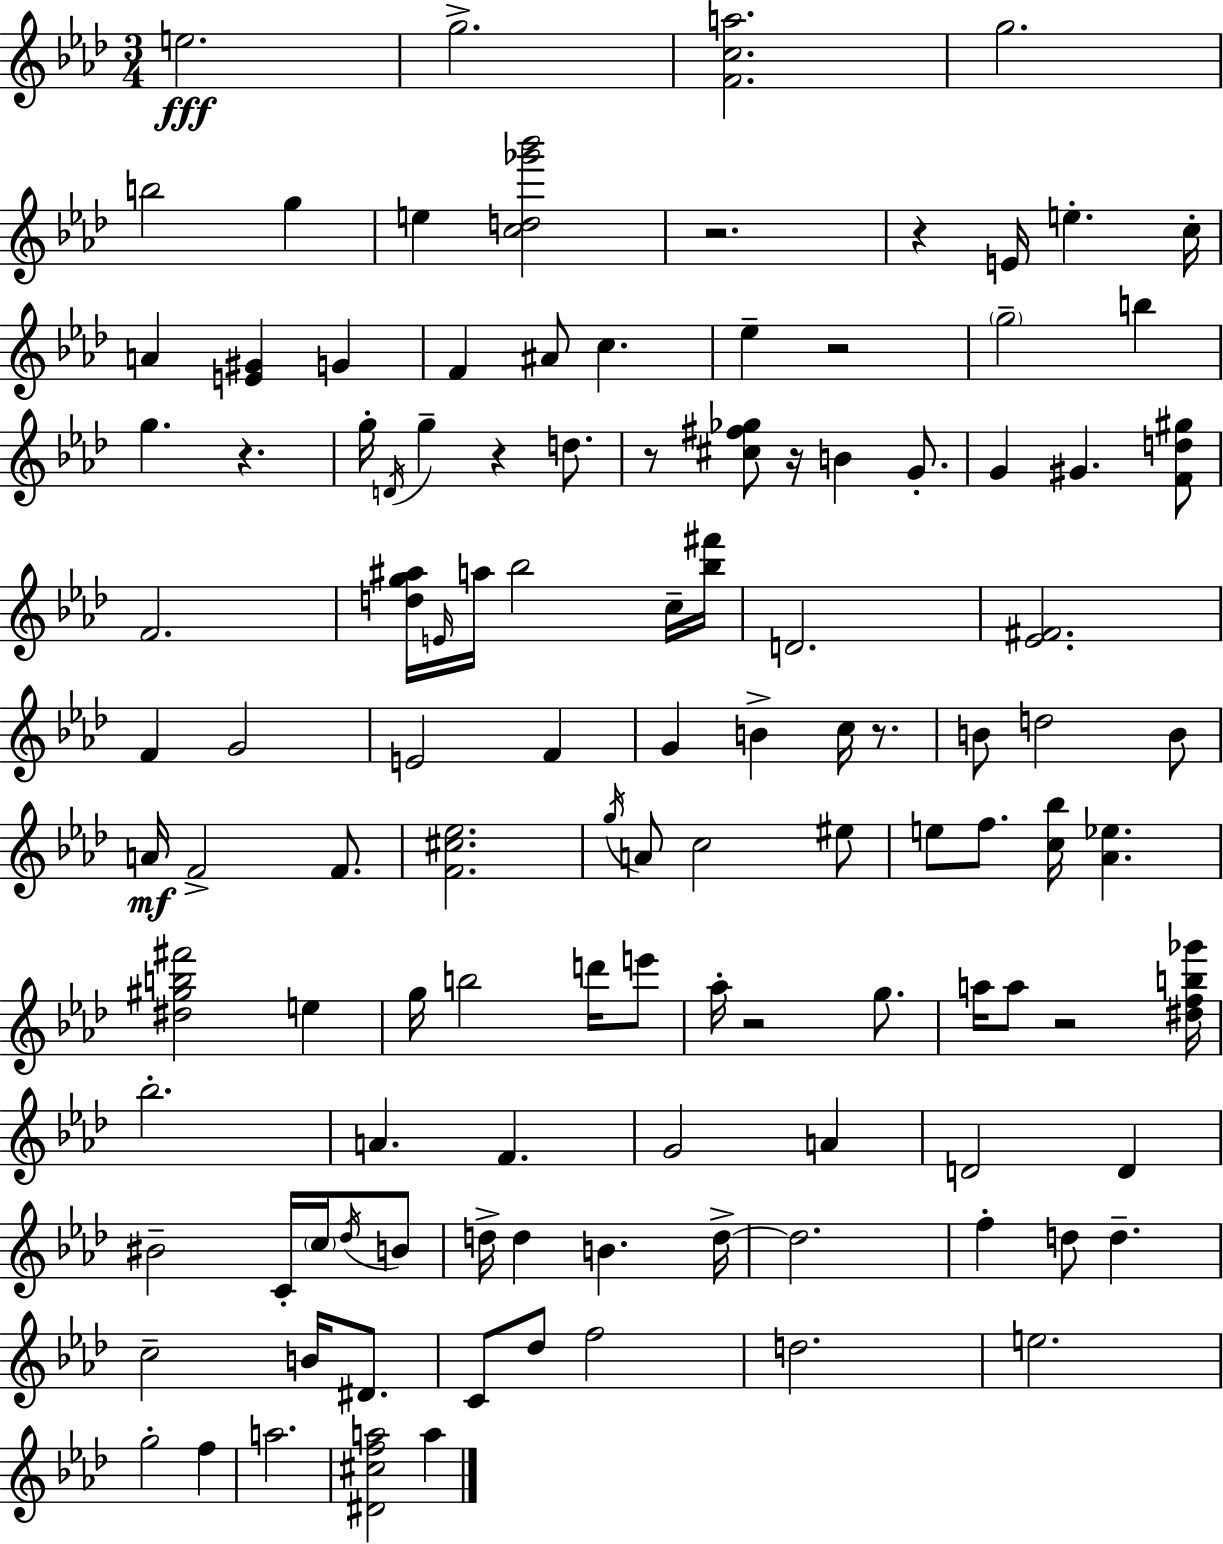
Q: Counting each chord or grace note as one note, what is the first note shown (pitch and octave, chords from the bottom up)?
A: E5